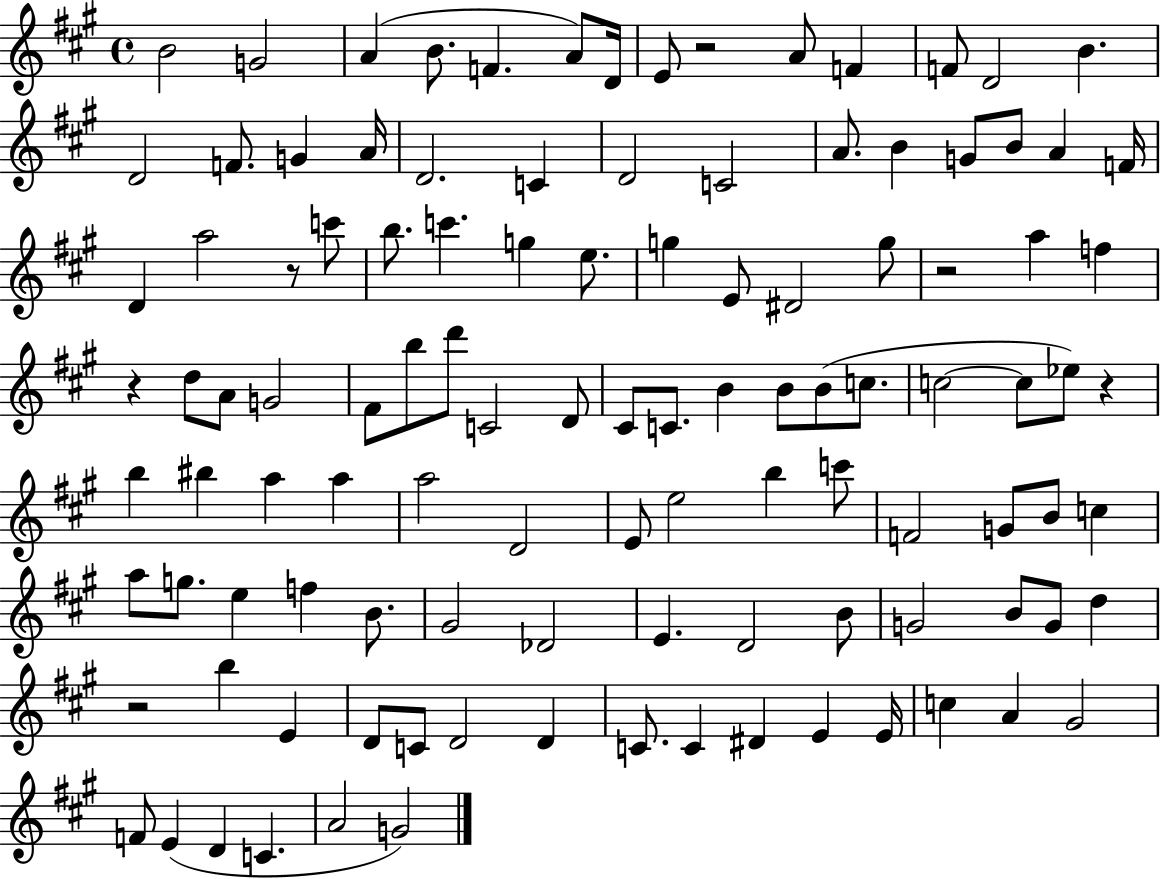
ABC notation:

X:1
T:
M:C
L:1/8
K:A
B4 =G4 | (A2 B3/2 =F3 A) D/2 | E z4 A =F2 | =F D4 B3 |
D4 =F3/2 =G2 A/2 | D6 =C2 | D4 =C4 | A3/2 B2 =G B A2 =F/2 |
D2 a4 z =c' | b3/2 =c'3 =g2 e3/2 | =g2 E ^D4 =g | z4 a2 =f2 |
z2 d A =G4 | F b d' =C4 D | C =C3/2 B2 B (B =c3/2 | =c4- =c _e) z2 |
b2 ^b2 a2 a2 | a4 D4 | E e4 b2 =c' | =F4 =G B =c2 |
a =g3/2 e2 =f2 B3/2 | G4 _D4 | E3 D4 B | =G4 B =G d2 |
z4 b2 E2 | D =C D4 D2 | =C3/2 =C2 ^D2 E2 E/2 | =c2 A2 G4 |
=F (E2 D2 =C3 | A4 =G4) |]